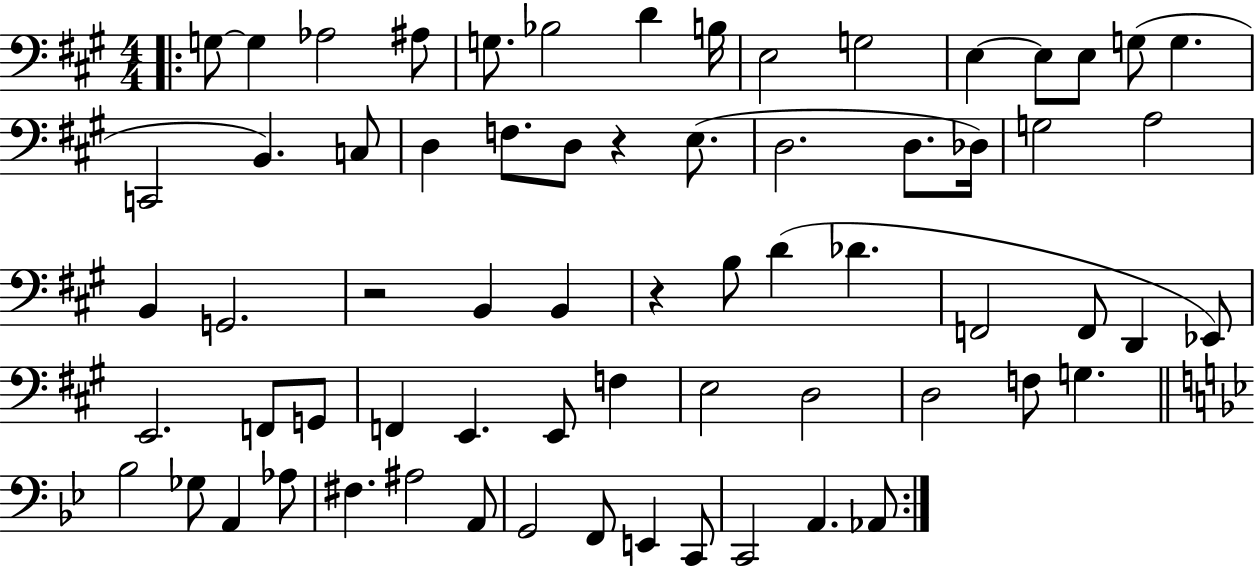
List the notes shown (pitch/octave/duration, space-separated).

G3/e G3/q Ab3/h A#3/e G3/e. Bb3/h D4/q B3/s E3/h G3/h E3/q E3/e E3/e G3/e G3/q. C2/h B2/q. C3/e D3/q F3/e. D3/e R/q E3/e. D3/h. D3/e. Db3/s G3/h A3/h B2/q G2/h. R/h B2/q B2/q R/q B3/e D4/q Db4/q. F2/h F2/e D2/q Eb2/e E2/h. F2/e G2/e F2/q E2/q. E2/e F3/q E3/h D3/h D3/h F3/e G3/q. Bb3/h Gb3/e A2/q Ab3/e F#3/q. A#3/h A2/e G2/h F2/e E2/q C2/e C2/h A2/q. Ab2/e